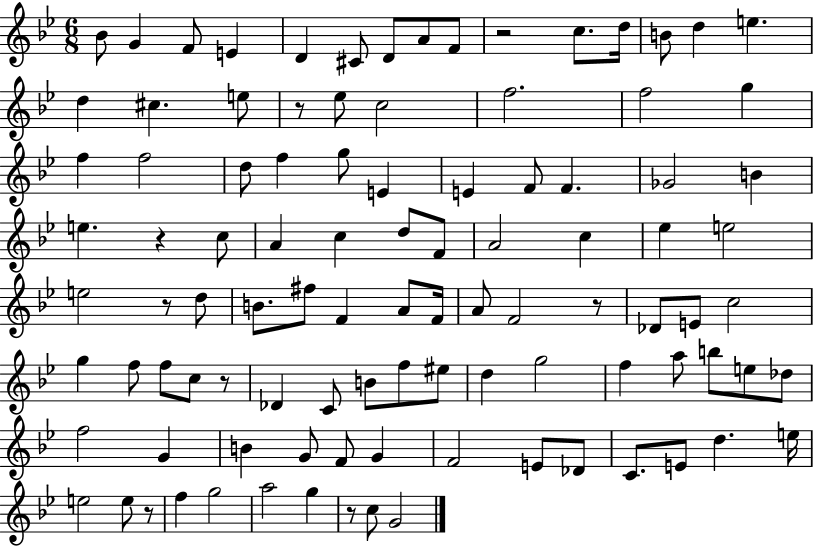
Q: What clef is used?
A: treble